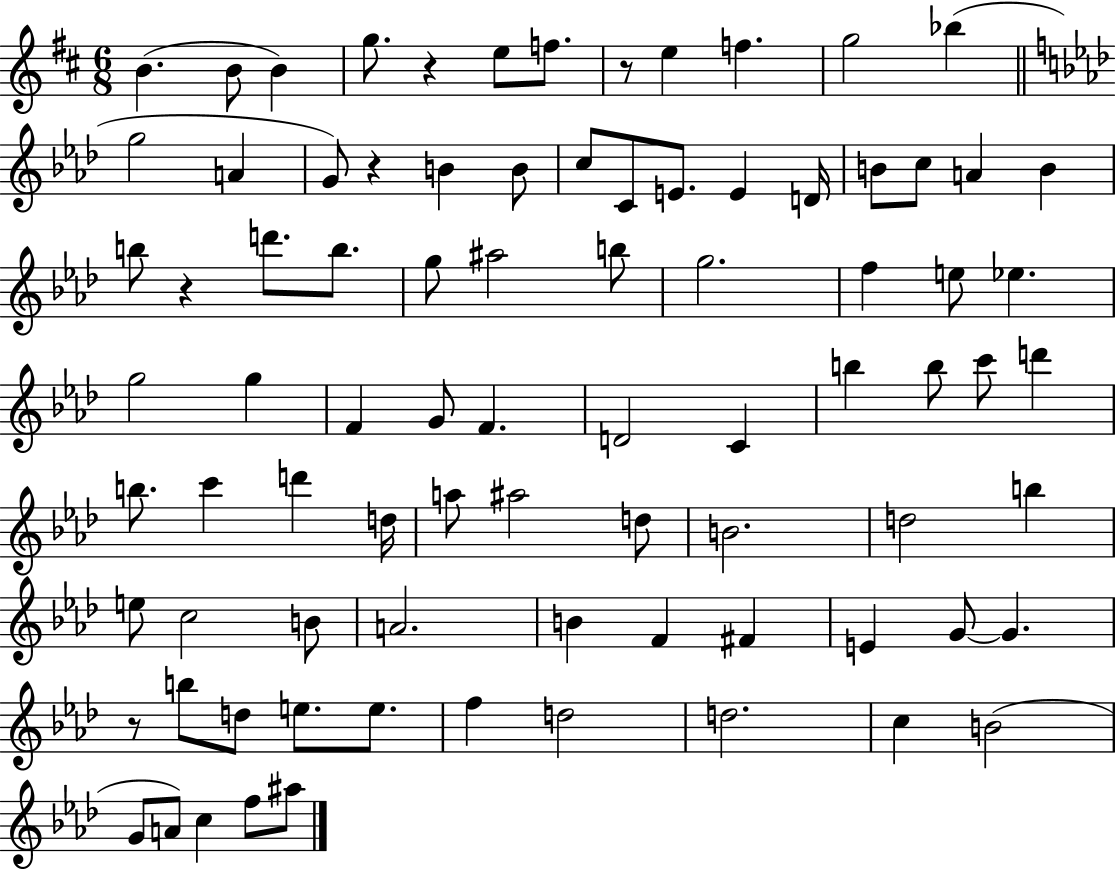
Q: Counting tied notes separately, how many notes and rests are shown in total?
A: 84